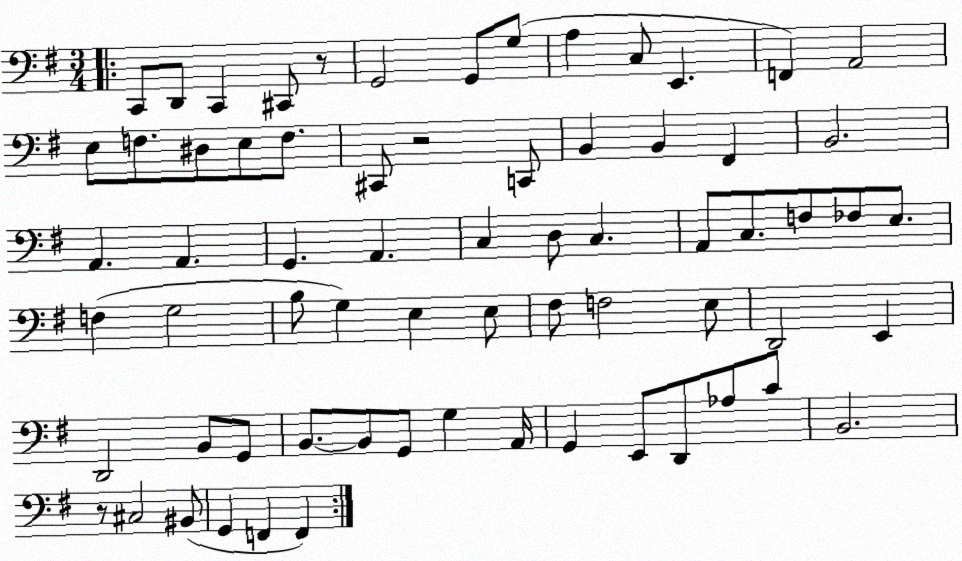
X:1
T:
M:3/4
L:1/8
K:G clef=bass
|: C,, D,, C,,2 ^C,, z | G,,4 G,, (G, | A,2 C, E,,3 | =F,,2) A,,4 |
E, =F,3/2 ^D, E, =F,3/2 | ^C,, z4 =C,, | B,,2 B,,2 F,,2 | B,,6 |
A,,3 A,,3 | G,,3 A,,3 | C,2 D, C,3 | A,, C,3/2 =F, _F, E,3/2 |
(=F,2 G,4 | B, G,2) E,2 E, | F, =F,4 E, | D,,4 E,,2 |
D,,4 B,, G,, | B,,3/2- B,, G,, G,2 A,,/2 | G,,2 E,, D,, _A, C | B,,6 |
z ^C,4 (^B,, | G,,2 =F,,2 =F,,2) :|